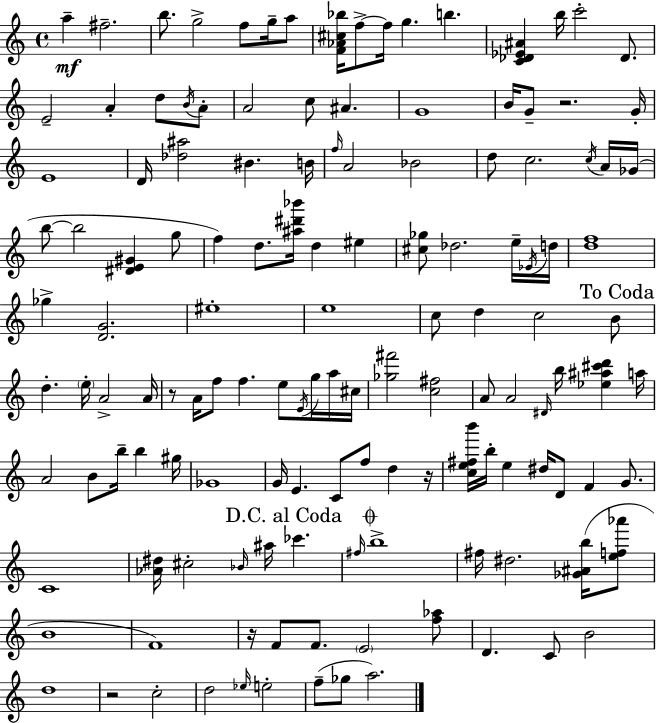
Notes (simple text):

A5/q F#5/h. B5/e. G5/h F5/e G5/s A5/e [F4,Ab4,C#5,Bb5]/s F5/e F5/s G5/q. B5/q. [C4,Db4,Eb4,A#4]/q B5/s C6/h Db4/e. E4/h A4/q D5/e {B4/s} A4/e A4/h C5/e A#4/q. G4/w B4/s G4/e R/h. G4/s E4/w D4/s [Db5,A#5]/h B#4/q. B4/s {F5/s} A4/h Bb4/h D5/e C5/h. {C5/s} A4/s Gb4/s B5/e B5/h [D#4,E4,G#4]/q G5/e F5/q D5/e. [A#5,D#6,Bb6]/s D5/q E#5/q [C#5,Gb5]/e Db5/h. E5/s {Eb4/s} D5/s [D5,F5]/w Gb5/q [D4,G4]/h. E#5/w E5/w C5/e D5/q C5/h B4/e D5/q. E5/s A4/h A4/s R/e A4/s F5/e F5/q. E5/e {E4/s} G5/s A5/s C#5/s [Gb5,F#6]/h [C5,F#5]/h A4/e A4/h {D#4/s} B5/s [Eb5,A#5,C#6,D6]/q A5/s A4/h B4/e B5/s B5/q G#5/s Gb4/w G4/s E4/q. C4/e F5/e D5/q R/s [C5,E5,F#5,B6]/s B5/s E5/q D#5/s D4/e F4/q G4/e. C4/w [Ab4,D#5]/s C#5/h {Bb4/s} A#5/s Cb6/q. {F#5/s} B5/w F#5/s D#5/h. [Gb4,A#4,B5]/s [E5,F5,Ab6]/e B4/w F4/w R/s F4/e F4/e. E4/h [F5,Ab5]/e D4/q. C4/e B4/h D5/w R/h C5/h D5/h {Eb5/s} E5/h F5/e Gb5/e A5/h.